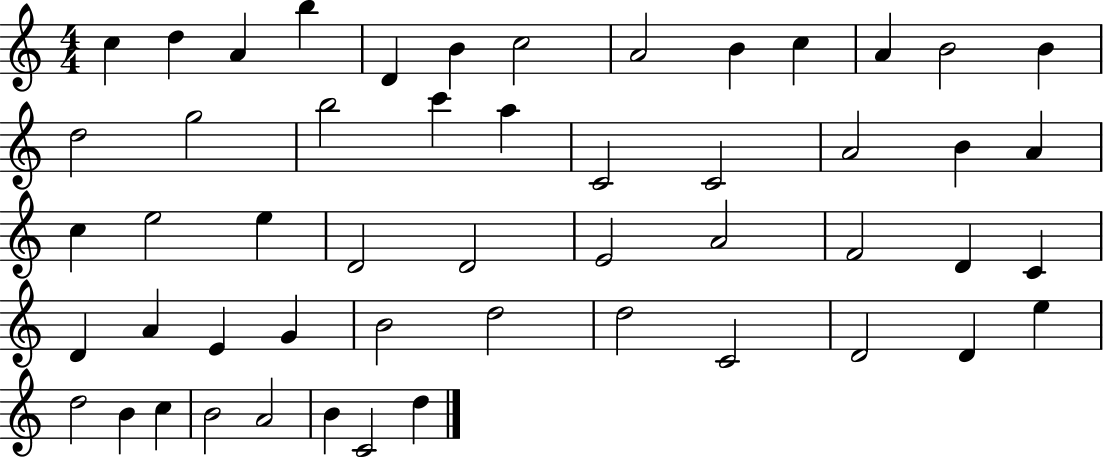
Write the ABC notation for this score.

X:1
T:
M:4/4
L:1/8
K:C
c2 d2 A2 b2 | D2 B2 c4 | A4 B2 c2 | A2 B4 B2 |
d4 g4 | b4 c'2 a2 | C4 C4 | A4 B2 A2 |
c2 e4 e2 | D4 D4 | E4 A4 | F4 D2 C2 |
D2 A2 E2 G2 | B4 d4 | d4 C4 | D4 D2 e2 |
d4 B2 c2 | B4 A4 | B2 C4 d2 |]